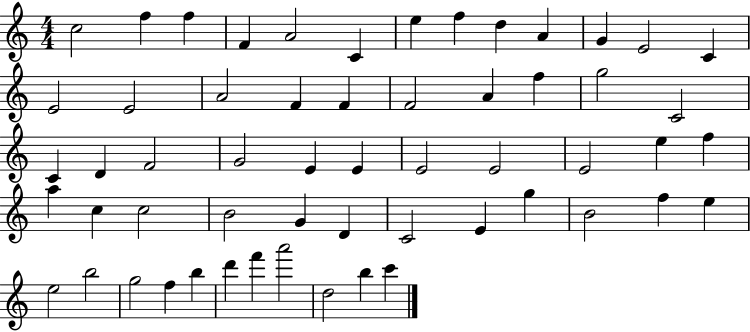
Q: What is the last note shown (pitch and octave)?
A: C6